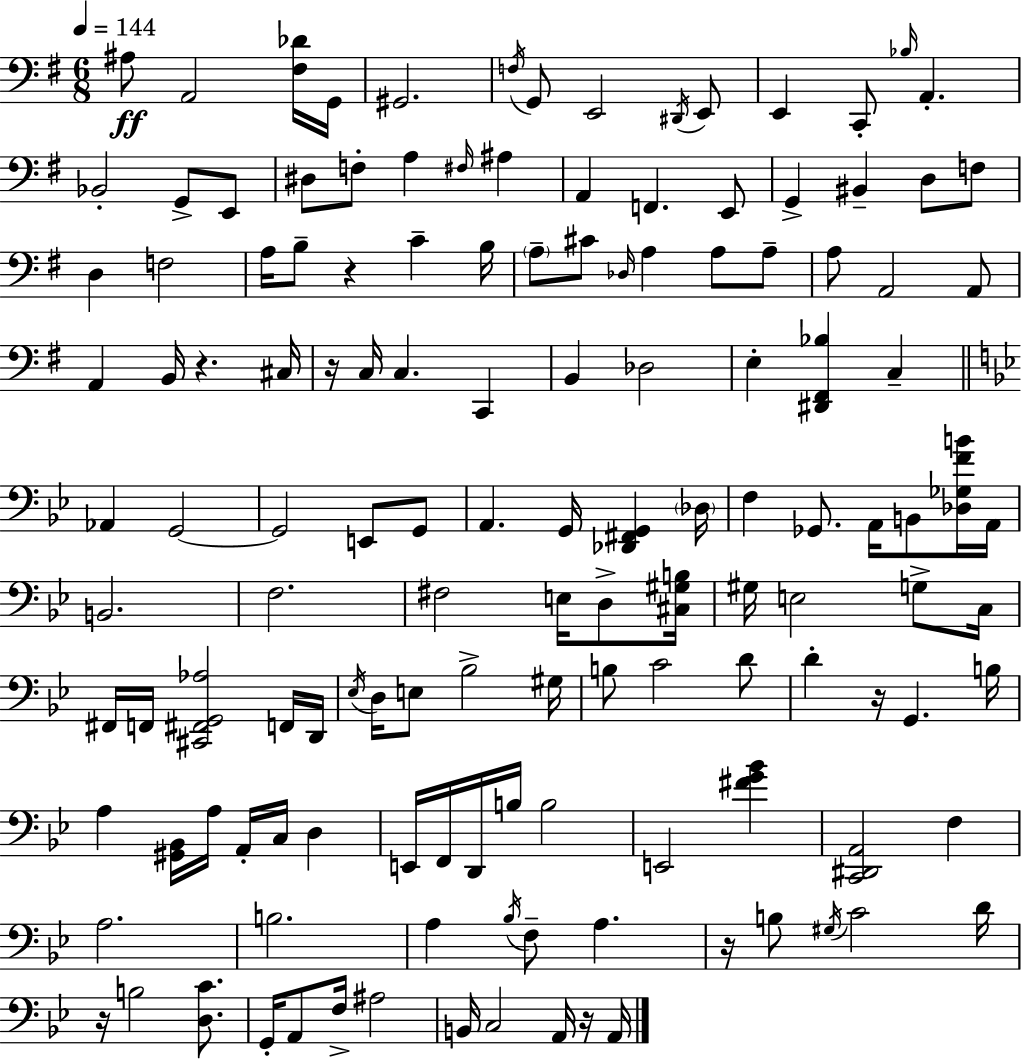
A#3/e A2/h [F#3,Db4]/s G2/s G#2/h. {F3/s} G2/e E2/h {D#2/s} E2/e E2/q C2/e {Bb3/s} A2/q. Bb2/h G2/e E2/e D#3/e F3/e A3/q {F#3/s} A#3/q A2/q F2/q. E2/e G2/q B#2/q D3/e F3/e D3/q F3/h A3/s B3/e R/q C4/q B3/s A3/e C#4/e {Db3/s} A3/q A3/e A3/e A3/e A2/h A2/e A2/q B2/s R/q. C#3/s R/s C3/s C3/q. C2/q B2/q Db3/h E3/q [D#2,F#2,Bb3]/q C3/q Ab2/q G2/h G2/h E2/e G2/e A2/q. G2/s [Db2,F#2,G2]/q Db3/s F3/q Gb2/e. A2/s B2/e [Db3,Gb3,F4,B4]/s A2/s B2/h. F3/h. F#3/h E3/s D3/e [C#3,G#3,B3]/s G#3/s E3/h G3/e C3/s F#2/s F2/s [C#2,F#2,G2,Ab3]/h F2/s D2/s {Eb3/s} D3/s E3/e Bb3/h G#3/s B3/e C4/h D4/e D4/q R/s G2/q. B3/s A3/q [G#2,Bb2]/s A3/s A2/s C3/s D3/q E2/s F2/s D2/s B3/s B3/h E2/h [F#4,G4,Bb4]/q [C2,D#2,A2]/h F3/q A3/h. B3/h. A3/q {Bb3/s} F3/e A3/q. R/s B3/e {G#3/s} C4/h D4/s R/s B3/h [D3,C4]/e. G2/s A2/e F3/s A#3/h B2/s C3/h A2/s R/s A2/s